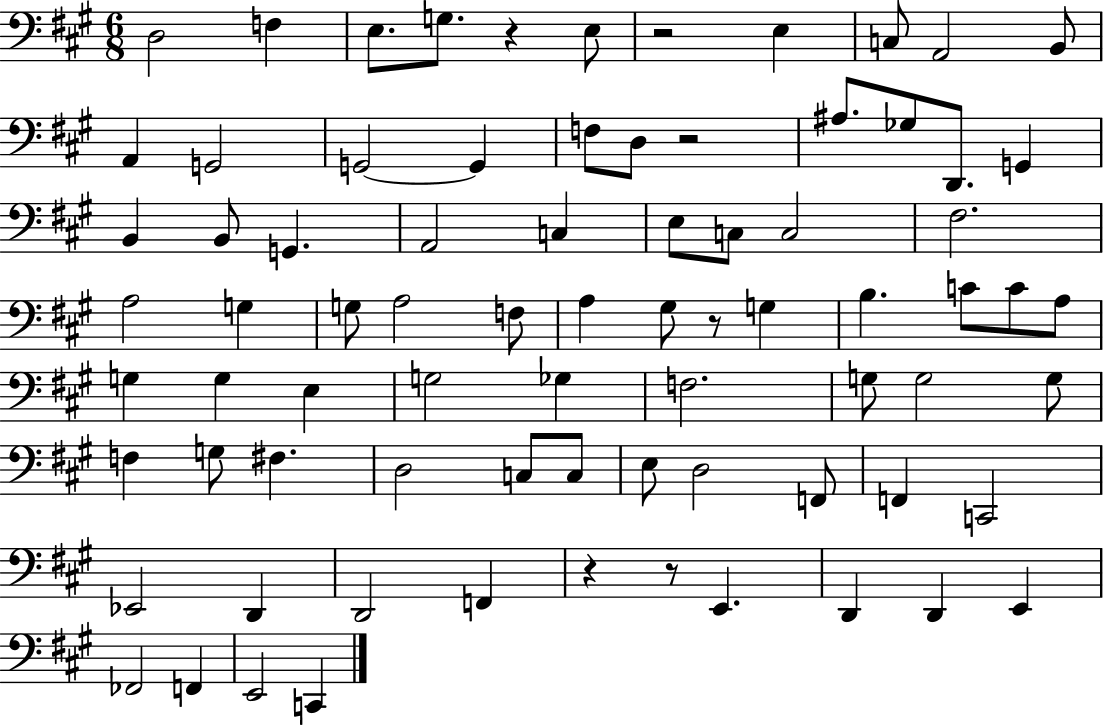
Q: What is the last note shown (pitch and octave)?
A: C2